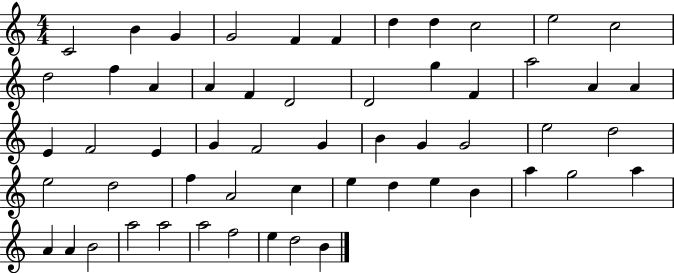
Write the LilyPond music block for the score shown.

{
  \clef treble
  \numericTimeSignature
  \time 4/4
  \key c \major
  c'2 b'4 g'4 | g'2 f'4 f'4 | d''4 d''4 c''2 | e''2 c''2 | \break d''2 f''4 a'4 | a'4 f'4 d'2 | d'2 g''4 f'4 | a''2 a'4 a'4 | \break e'4 f'2 e'4 | g'4 f'2 g'4 | b'4 g'4 g'2 | e''2 d''2 | \break e''2 d''2 | f''4 a'2 c''4 | e''4 d''4 e''4 b'4 | a''4 g''2 a''4 | \break a'4 a'4 b'2 | a''2 a''2 | a''2 f''2 | e''4 d''2 b'4 | \break \bar "|."
}